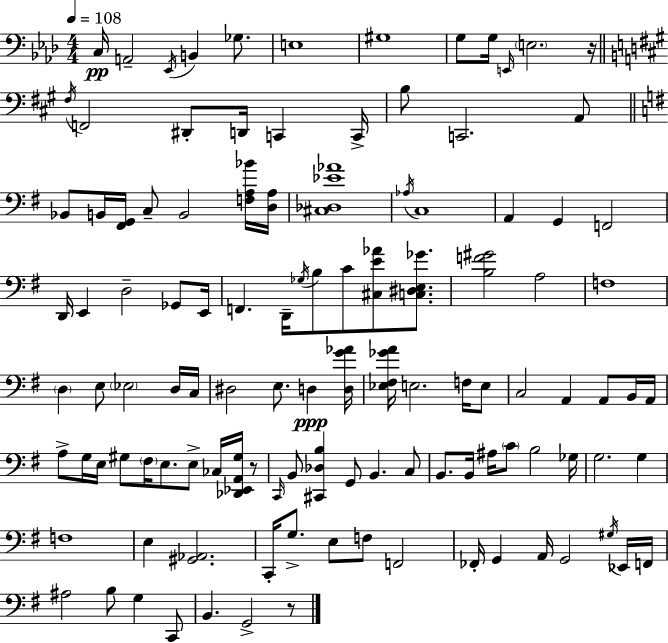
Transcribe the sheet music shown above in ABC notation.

X:1
T:
M:4/4
L:1/8
Q:1/4=108
K:Ab clef=bass
!pp!C,/2 !tenuto!=A,,4 {/E,,/2} =B,,2 _G,3/2 | =E,8 | ^G,8 | G, G,/2 {=E,,/2} =E,6 z/2 ||
K:A clef=bass
{/F,/2} =F,,4 .^D,, =D,,/2 =C,,2 !accent!=C,,/2 | B, =C,,6 A,, ||
K:Em clef=bass
_B,, =B,,/2 [F,,G,,]/2 !tenuto!C, =B,,4 [=F,A,_B]/2 [D,A,]/2 | [^C,_D,_E_A]8 | {/_A,/2} C,8 | A,,2 G,,2 =F,,4 |
D,,/2 E,,2 !tenuto!D,4 _G,, E,,/2 | =F,,3 !tenuto!D,,/2 {/_G,/2} B, C [^C,E_A] [=C,^D,E,_G]3/2 | [B,=F^G]4 A,4 | =F,8 |
D,2 E, _E,4 D,/2 C,/2 | ^D,4 E,3/2 !ppp!=D,2 [=D,G_A]/2 | [_E,F,_GA]/2 =E,6 =F,/2 =E, | C,4 A,,2 A,, B,,/2 A,,/2 |
!accent!A, G,/2 E,/2 ^G, F,/2 E,3/2 !accent!E, _C,/2 [_D,,_E,,A,,^G,]/2 z | {C,,/2} B,, [^C,,_D,B,]2 G,, B,,3 =C, | B,,3/2 B,,/2 ^A,/2 C B,4 _G,/2 | G,6 G,2 |
=F,8 | E,2 [^G,,_A,,]6 | .C,,/2 !accent!G,3/2 E, =F, =F,,4 | ._F,,/2 G,,2 A,,/2 G,,4 {/^G,/2} _E,,/2 =F,,/2 |
^A,4 B, G,2 C,, | B,,3 !accent!G,,4 z |]